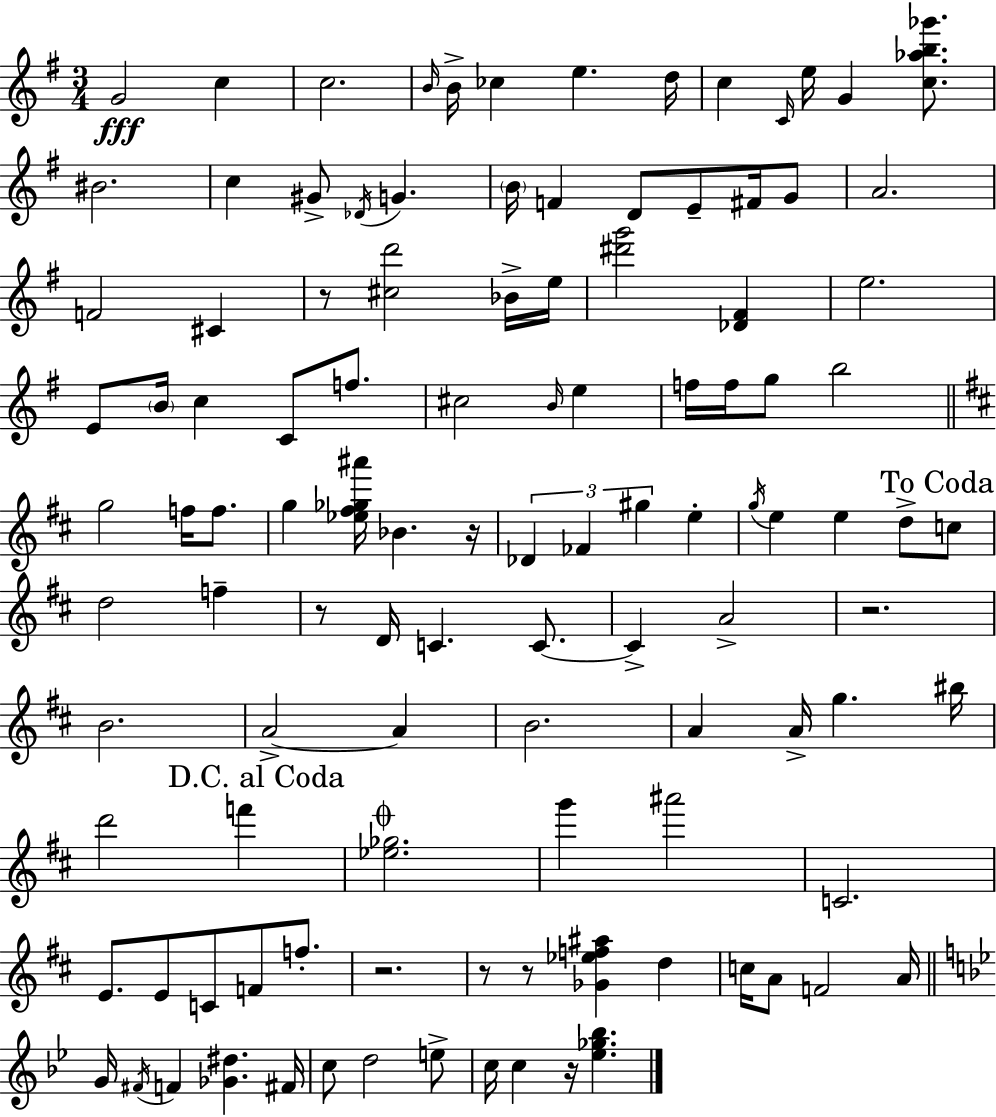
G4/h C5/q C5/h. {B4/s} B4/s Cb5/q E5/q. D5/s C5/q {C4/s} E5/s G4/q [C5,Ab5,B5,Gb6]/e. B#4/h. C5/q G#4/e {Db4/s} G4/q. B4/s F4/q D4/e E4/e F#4/s G4/e A4/h. F4/h C#4/q R/e [C#5,D6]/h Bb4/s E5/s [D#6,G6]/h [Db4,F#4]/q E5/h. E4/e B4/s C5/q C4/e F5/e. C#5/h {B4/s} E5/q F5/s F5/s G5/e B5/h G5/h F5/s F5/e. G5/q [Eb5,F#5,Gb5,A#6]/s Bb4/q. R/s 3(Db4/q Fb4/q G#5/q) E5/q {G5/s} E5/q E5/q D5/e C5/e D5/h F5/q R/e D4/s C4/q. C4/e. C4/q A4/h R/h. B4/h. A4/h A4/q B4/h. A4/q A4/s G5/q. B#5/s D6/h F6/q [Eb5,Gb5]/h. G6/q A#6/h C4/h. E4/e. E4/e C4/e F4/e F5/e. R/h. R/e R/e [Gb4,Eb5,F5,A#5]/q D5/q C5/s A4/e F4/h A4/s G4/s {F#4/s} F4/q [Gb4,D#5]/q. F#4/s C5/e D5/h E5/e C5/s C5/q R/s [Eb5,Gb5,Bb5]/q.